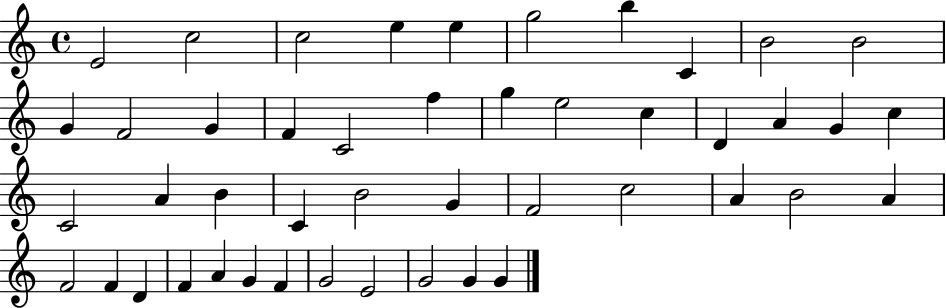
X:1
T:
M:C
L:1/8
K:C
E4 c4 | c4 e2 e2 | g4 b2 C2 | B4 B4 |
G2 F4 G2 | F2 C4 f2 | g2 e4 c2 | D2 A2 G2 c2 |
C4 A2 B2 | C2 B4 G2 | F4 c4 | A2 B4 A2 |
F4 F2 D2 | F2 A2 G2 F2 | G4 E4 | G4 G2 G2 |]